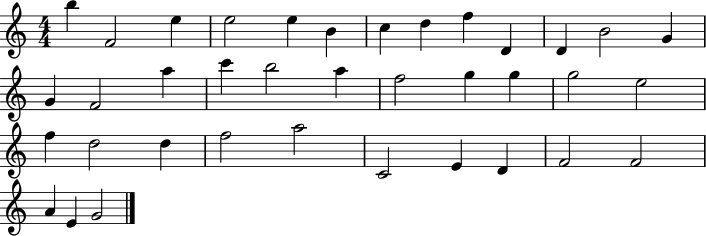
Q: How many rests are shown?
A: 0